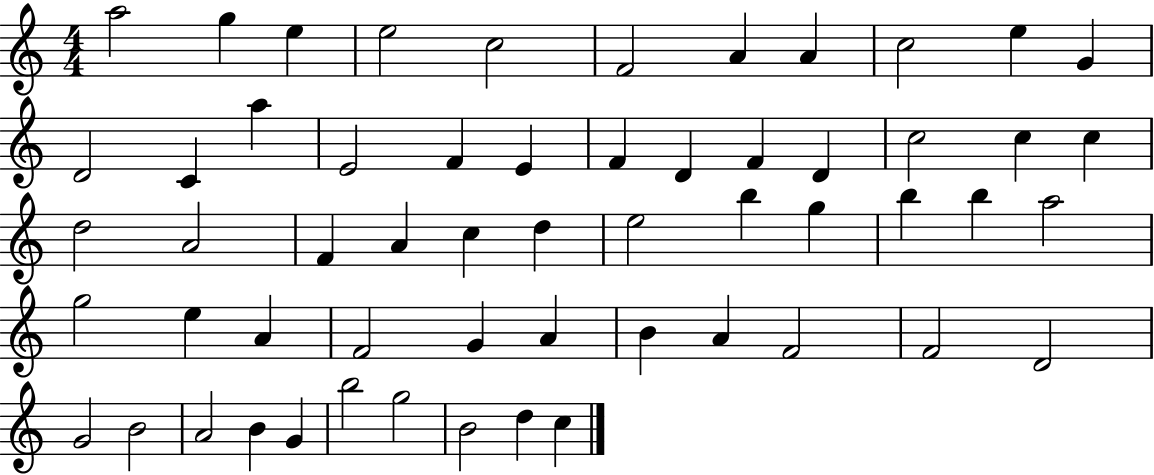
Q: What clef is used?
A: treble